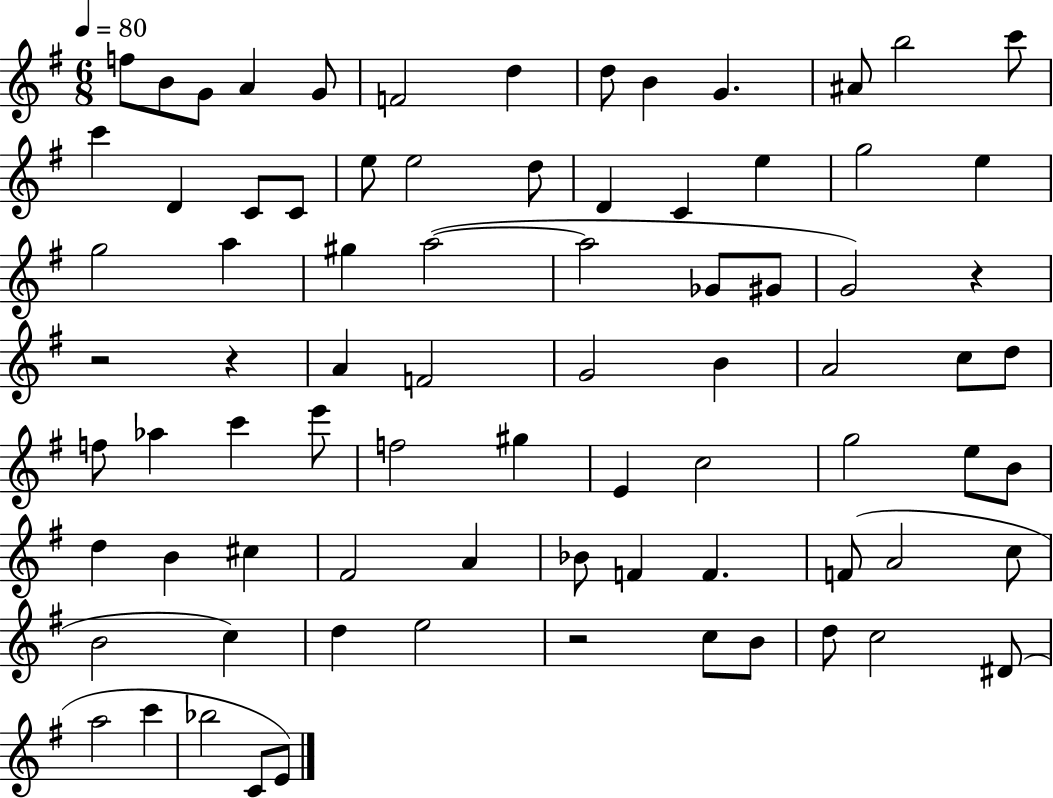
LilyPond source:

{
  \clef treble
  \numericTimeSignature
  \time 6/8
  \key g \major
  \tempo 4 = 80
  f''8 b'8 g'8 a'4 g'8 | f'2 d''4 | d''8 b'4 g'4. | ais'8 b''2 c'''8 | \break c'''4 d'4 c'8 c'8 | e''8 e''2 d''8 | d'4 c'4 e''4 | g''2 e''4 | \break g''2 a''4 | gis''4 a''2~( | a''2 ges'8 gis'8 | g'2) r4 | \break r2 r4 | a'4 f'2 | g'2 b'4 | a'2 c''8 d''8 | \break f''8 aes''4 c'''4 e'''8 | f''2 gis''4 | e'4 c''2 | g''2 e''8 b'8 | \break d''4 b'4 cis''4 | fis'2 a'4 | bes'8 f'4 f'4. | f'8( a'2 c''8 | \break b'2 c''4) | d''4 e''2 | r2 c''8 b'8 | d''8 c''2 dis'8( | \break a''2 c'''4 | bes''2 c'8 e'8) | \bar "|."
}